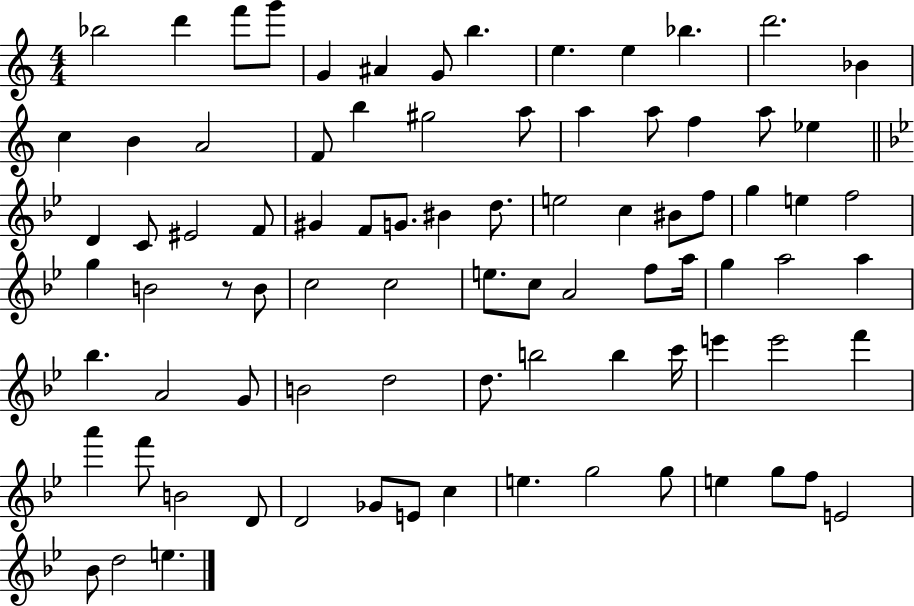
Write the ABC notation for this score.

X:1
T:
M:4/4
L:1/8
K:C
_b4 d'2 f' g' | G2 ^A2 G b3 | e3 e2 _b3 | d'6 _B2 |
c2 B2 A4 | F b2 ^g4 a | a2 a f2 a _e2 ||
K:Gm
D2 C ^E4 F | ^G2 F =G3/2 ^B2 d3/2 | =e4 c2 ^B f | g2 =e2 f4 |
g2 =B4 z =B | c4 c4 | =e3/2 c A4 f a/2 | g2 a4 a2 |
b3 A4 G | =B4 d4 | d3/2 =b4 =b2 c'/2 | =e'2 =e'4 f'2 |
a'2 f' =B4 D | D4 _G =E c2 | =e3 g4 g | =e2 g f =E4 |
B d4 =e3 |]